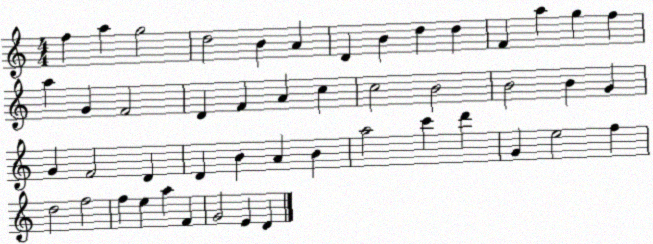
X:1
T:
M:4/4
L:1/8
K:C
f2 a2 g4 | d4 B2 A2 | D2 B2 d2 d2 | F2 a2 g2 f2 |
a2 G2 F4 | D2 F2 A2 c2 | c4 B4 | B4 B2 G2 |
G2 F4 D2 | D2 B2 A2 B2 | a4 c'2 d'2 | G2 e4 f2 |
d4 f4 | f2 e2 a2 F2 | G4 E2 D2 |]